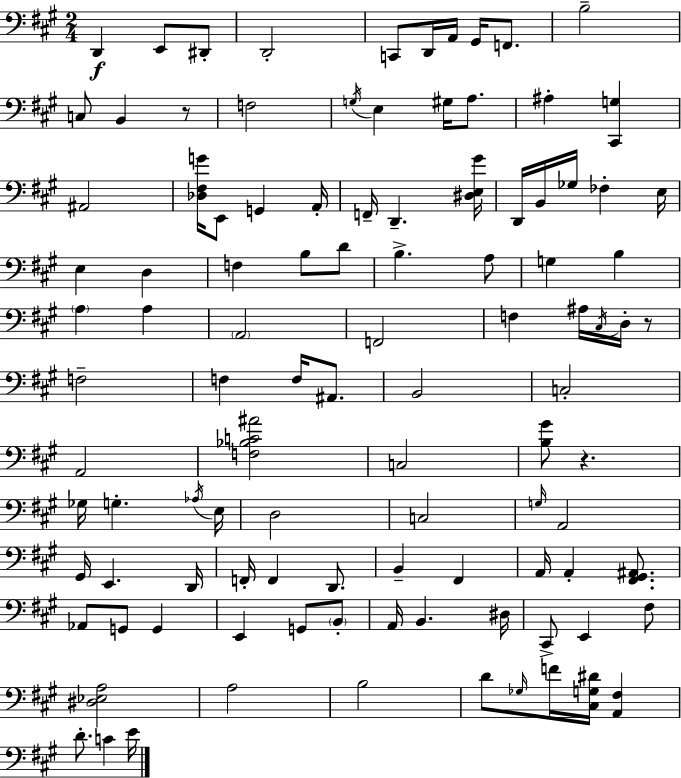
D2/q E2/e D#2/e D2/h C2/e D2/s A2/s G#2/s F2/e. B3/h C3/e B2/q R/e F3/h {G3/s} E3/q G#3/s A3/e. A#3/q [C#2,G3]/q A#2/h [Db3,F#3,G4]/s E2/e G2/q A2/s F2/s D2/q. [D#3,E3,G#4]/s D2/s B2/s Gb3/s Fb3/q E3/s E3/q D3/q F3/q B3/e D4/e B3/q. A3/e G3/q B3/q A3/q A3/q A2/h F2/h F3/q A#3/s {C#3/s} D3/s R/e F3/h F3/q F3/s A#2/e. B2/h C3/h A2/h [F3,Bb3,C4,A#4]/h C3/h [B3,G#4]/e R/q. Gb3/s G3/q. {Ab3/s} E3/s D3/h C3/h {G3/s} A2/h G#2/s E2/q. D2/s F2/s F2/q D2/e. B2/q F#2/q A2/s A2/q [F#2,G#2,A#2]/e. Ab2/e G2/e G2/q E2/q G2/e B2/e A2/s B2/q. D#3/s C#2/e E2/q F#3/e [D#3,Eb3,A3]/h A3/h B3/h D4/e {Gb3/s} F4/s [C#3,G3,D#4]/s [A2,F#3]/q D4/e. C4/q E4/s